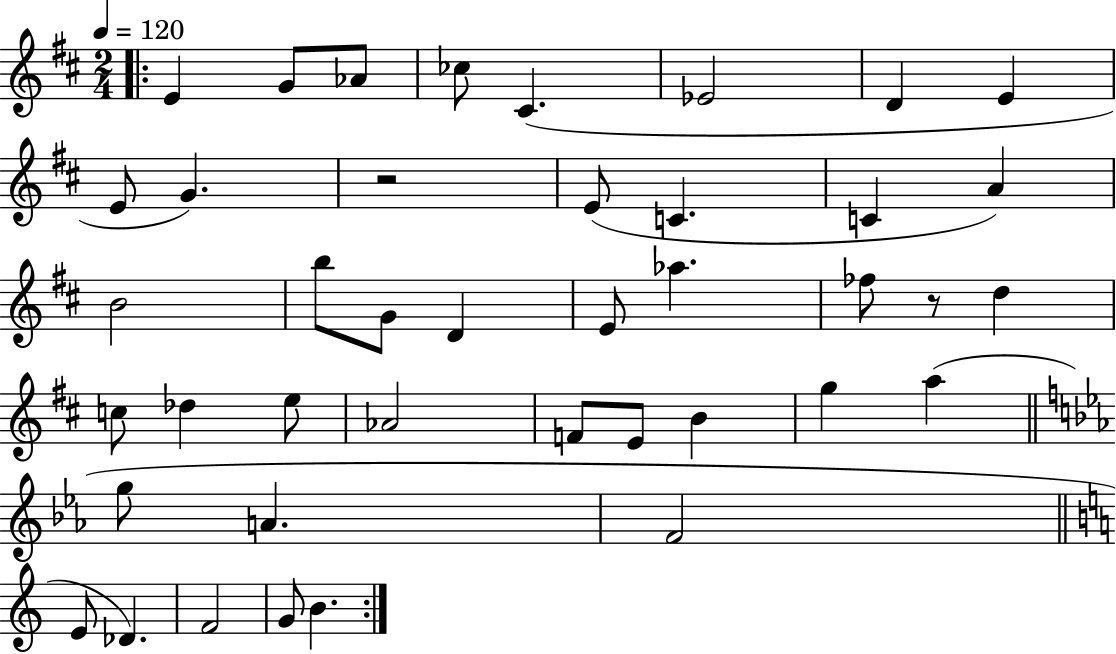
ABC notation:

X:1
T:
M:2/4
L:1/8
Q:1/4=120
K:D
|: E2 G _A | _c (^C3 | _E4 | D2 E2 |
E G3) | z4 | (E =C3 | =C2 A2) |
B4 | b G D2 | E _a3 | _f z d2 |
=c _d2 e | _A4 | =F E B2 | g2 (a2 ||
K:Cm
g =A3 | F4 ||
K:Am
E _D3) | F4 | G B3 :|